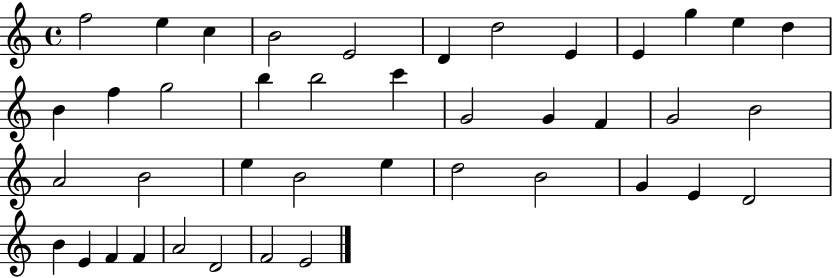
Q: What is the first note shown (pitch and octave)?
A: F5